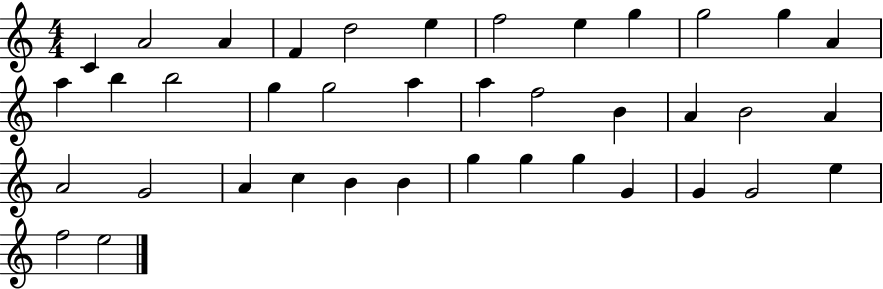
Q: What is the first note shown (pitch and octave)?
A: C4